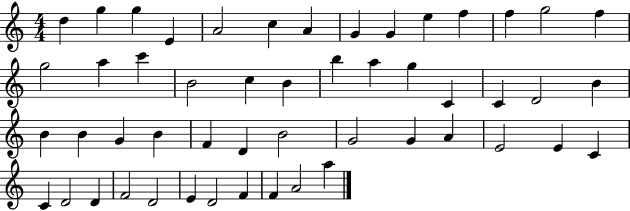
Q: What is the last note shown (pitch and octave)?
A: A5